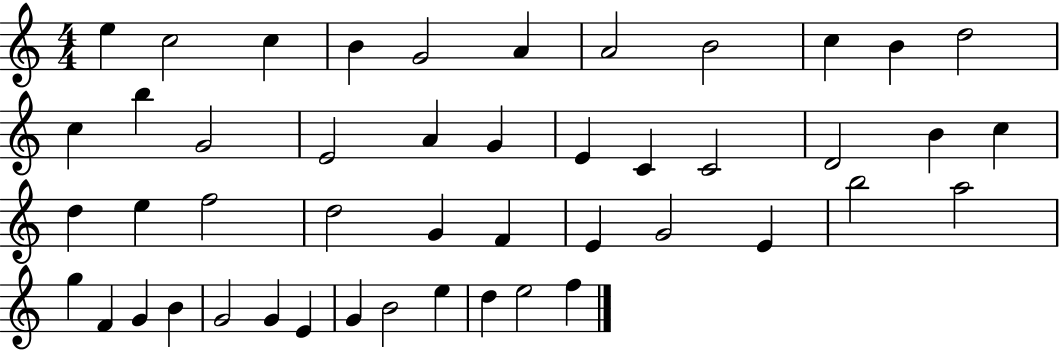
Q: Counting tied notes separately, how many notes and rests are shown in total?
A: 47